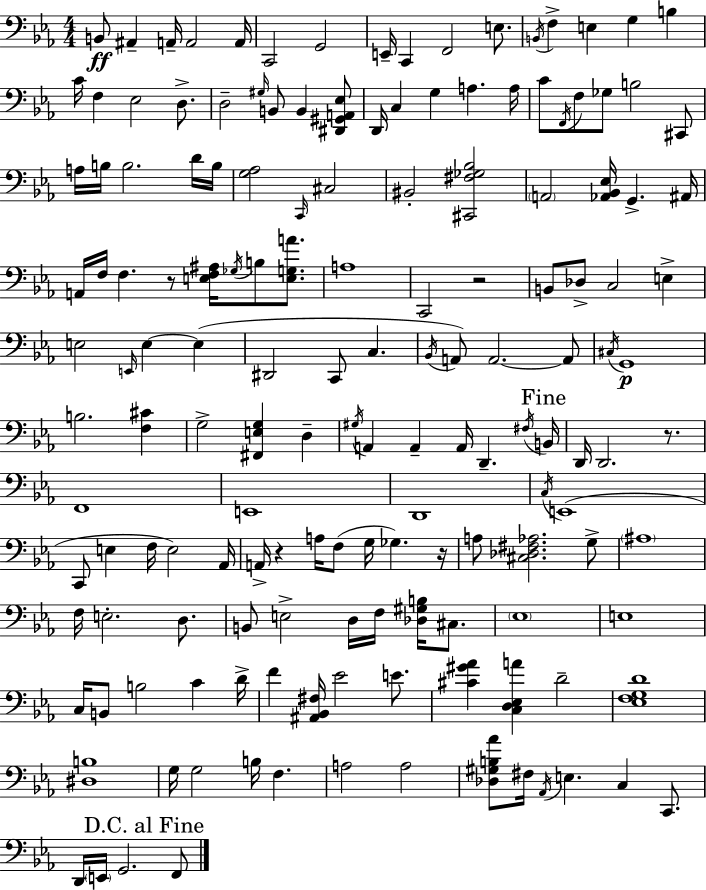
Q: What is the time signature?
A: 4/4